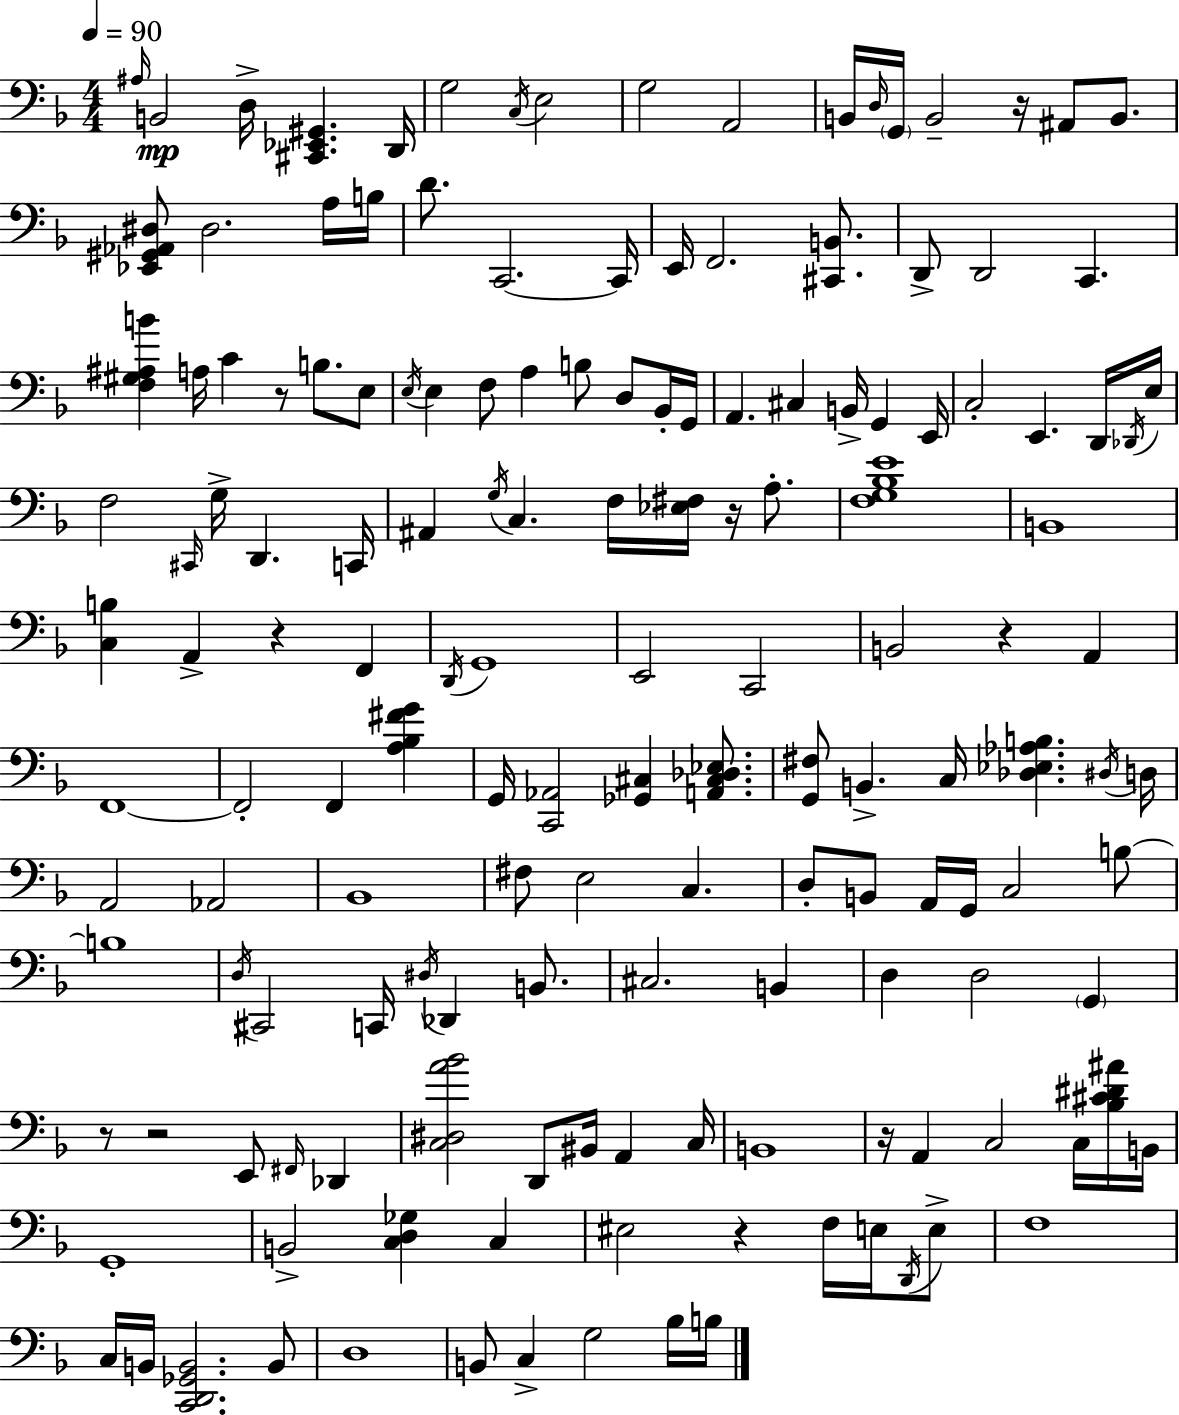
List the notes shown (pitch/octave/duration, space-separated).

{A#3/s} B2/h D3/s [C#2,Eb2,G#2]/q. D2/s G3/h {C3/s} E3/h G3/h A2/h B2/s {D3/s} G2/s B2/h R/s A#2/e B2/e. [Eb2,G#2,Ab2,D#3]/e D#3/h. A3/s B3/s D4/e. C2/h. C2/s E2/s F2/h. [C#2,B2]/e. D2/e D2/h C2/q. [F3,G#3,A#3,B4]/q A3/s C4/q R/e B3/e. E3/e {E3/s} E3/q F3/e A3/q B3/e D3/e Bb2/s G2/s A2/q. C#3/q B2/s G2/q E2/s C3/h E2/q. D2/s {Db2/s} E3/s F3/h {C#2/s} G3/s D2/q. C2/s A#2/q {G3/s} C3/q. F3/s [Eb3,F#3]/s R/s A3/e. [F3,G3,Bb3,E4]/w B2/w [C3,B3]/q A2/q R/q F2/q {D2/s} G2/w E2/h C2/h B2/h R/q A2/q F2/w F2/h F2/q [A3,Bb3,F#4,G4]/q G2/s [C2,Ab2]/h [Gb2,C#3]/q [A2,C#3,Db3,Eb3]/e. [G2,F#3]/e B2/q. C3/s [Db3,Eb3,Ab3,B3]/q. {D#3/s} D3/s A2/h Ab2/h Bb2/w F#3/e E3/h C3/q. D3/e B2/e A2/s G2/s C3/h B3/e B3/w {D3/s} C#2/h C2/s {D#3/s} Db2/q B2/e. C#3/h. B2/q D3/q D3/h G2/q R/e R/h E2/e {F#2/s} Db2/q [C3,D#3,A4,Bb4]/h D2/e B#2/s A2/q C3/s B2/w R/s A2/q C3/h C3/s [Bb3,C#4,D#4,A#4]/s B2/s G2/w B2/h [C3,D3,Gb3]/q C3/q E#3/h R/q F3/s E3/s {D2/s} E3/e F3/w C3/s B2/s [C2,D2,Gb2,B2]/h. B2/e D3/w B2/e C3/q G3/h Bb3/s B3/s